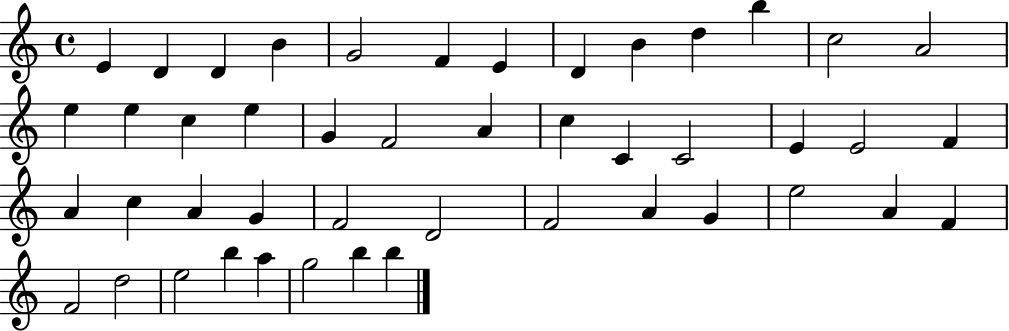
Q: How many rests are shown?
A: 0